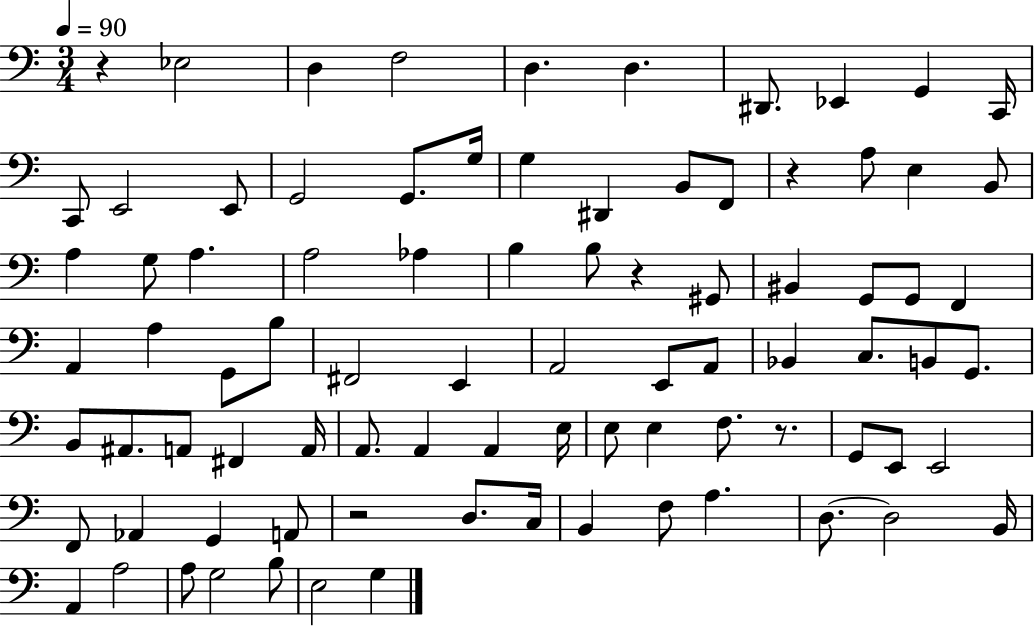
R/q Eb3/h D3/q F3/h D3/q. D3/q. D#2/e. Eb2/q G2/q C2/s C2/e E2/h E2/e G2/h G2/e. G3/s G3/q D#2/q B2/e F2/e R/q A3/e E3/q B2/e A3/q G3/e A3/q. A3/h Ab3/q B3/q B3/e R/q G#2/e B#2/q G2/e G2/e F2/q A2/q A3/q G2/e B3/e F#2/h E2/q A2/h E2/e A2/e Bb2/q C3/e. B2/e G2/e. B2/e A#2/e. A2/e F#2/q A2/s A2/e. A2/q A2/q E3/s E3/e E3/q F3/e. R/e. G2/e E2/e E2/h F2/e Ab2/q G2/q A2/e R/h D3/e. C3/s B2/q F3/e A3/q. D3/e. D3/h B2/s A2/q A3/h A3/e G3/h B3/e E3/h G3/q